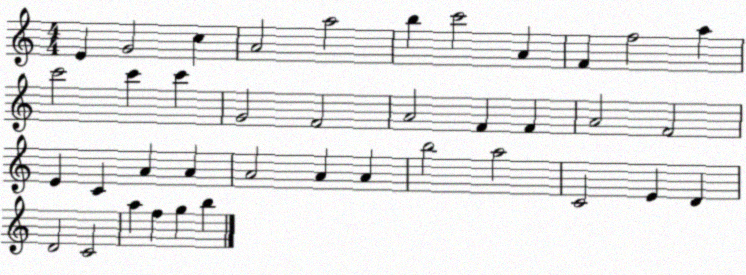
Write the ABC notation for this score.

X:1
T:
M:4/4
L:1/8
K:C
E2 G4 c2 | A4 a4 | b2 c'4 A2 | F2 f4 a2 |
c'4 c'2 c'2 | G4 F4 | A4 F2 F2 | A4 F4 |
E2 C2 A2 A2 | A4 A2 A2 | b4 a4 | C4 E2 D2 |
D4 C4 | a2 f2 g2 b2 |]